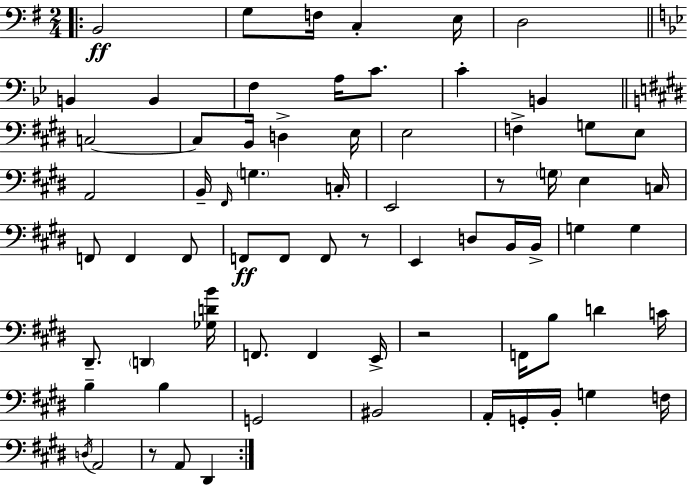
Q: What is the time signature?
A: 2/4